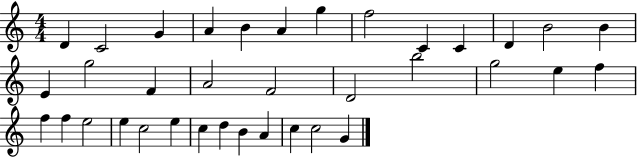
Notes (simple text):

D4/q C4/h G4/q A4/q B4/q A4/q G5/q F5/h C4/q C4/q D4/q B4/h B4/q E4/q G5/h F4/q A4/h F4/h D4/h B5/h G5/h E5/q F5/q F5/q F5/q E5/h E5/q C5/h E5/q C5/q D5/q B4/q A4/q C5/q C5/h G4/q